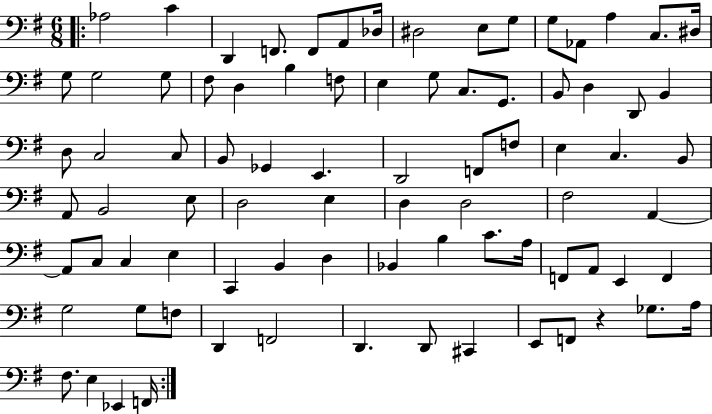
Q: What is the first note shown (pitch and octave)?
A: Ab3